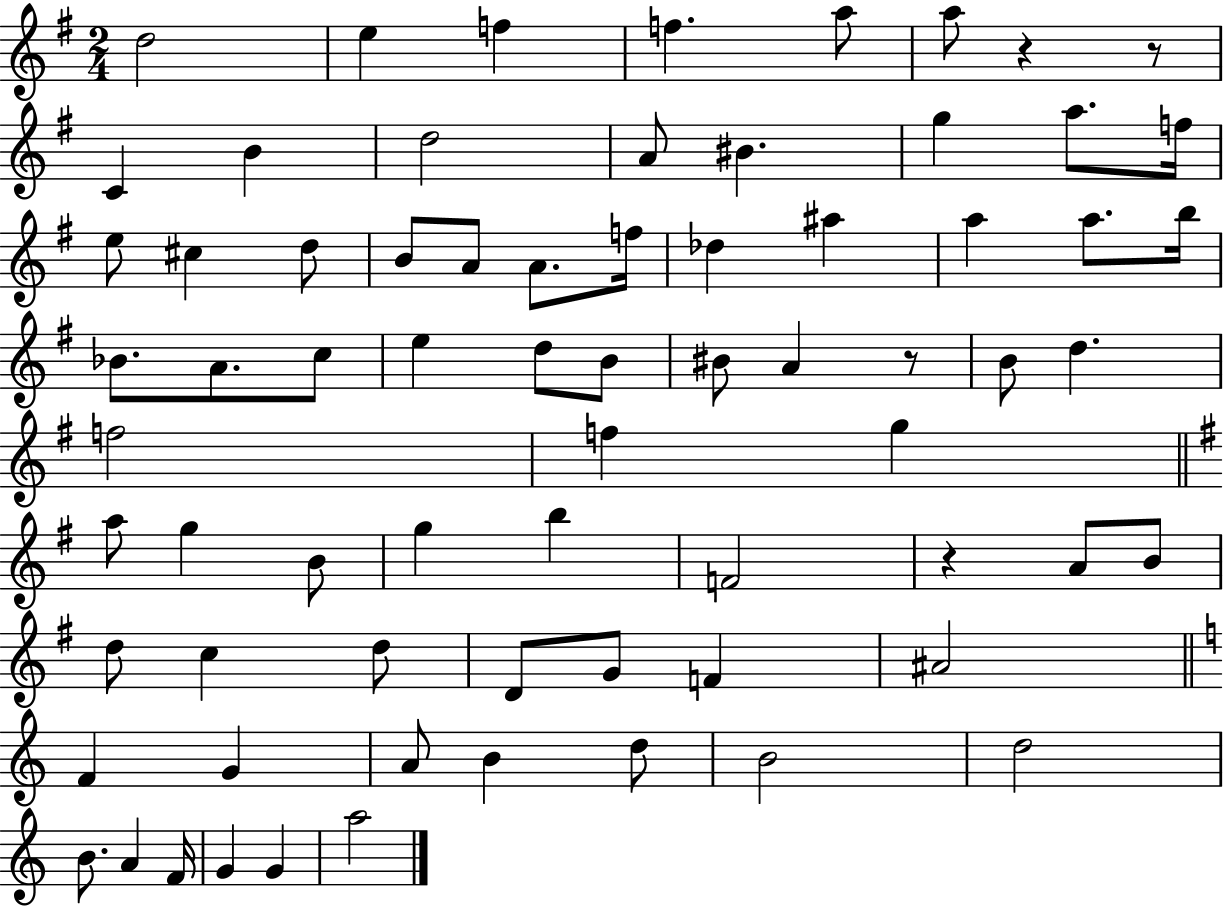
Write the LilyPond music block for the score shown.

{
  \clef treble
  \numericTimeSignature
  \time 2/4
  \key g \major
  d''2 | e''4 f''4 | f''4. a''8 | a''8 r4 r8 | \break c'4 b'4 | d''2 | a'8 bis'4. | g''4 a''8. f''16 | \break e''8 cis''4 d''8 | b'8 a'8 a'8. f''16 | des''4 ais''4 | a''4 a''8. b''16 | \break bes'8. a'8. c''8 | e''4 d''8 b'8 | bis'8 a'4 r8 | b'8 d''4. | \break f''2 | f''4 g''4 | \bar "||" \break \key g \major a''8 g''4 b'8 | g''4 b''4 | f'2 | r4 a'8 b'8 | \break d''8 c''4 d''8 | d'8 g'8 f'4 | ais'2 | \bar "||" \break \key c \major f'4 g'4 | a'8 b'4 d''8 | b'2 | d''2 | \break b'8. a'4 f'16 | g'4 g'4 | a''2 | \bar "|."
}